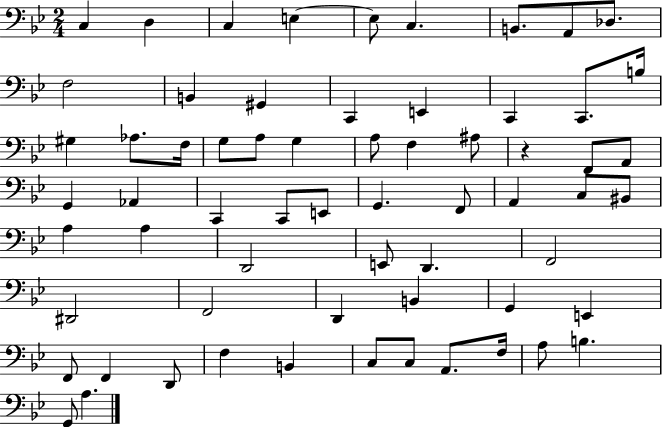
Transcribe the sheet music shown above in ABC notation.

X:1
T:
M:2/4
L:1/8
K:Bb clef=bass
C,2 D,2 | C,2 =E,2- | =E, C,3 | =B,,3/2 A,, _D,3/2 |
F,4 | =B,,2 ^G,,2 | C,,2 =E,,2 | C,,2 C,,3/2 =B,/2 |
^G,2 _A,3/2 F,/2 | G, A, G,2 | A, F,2 ^A, | z2 F,, A,, |
G,,2 _A,,2 | C,,2 C,, =E,, | G,,3 F,, | A,,2 C, ^B,, |
A,2 A,2 | D,,4 | =E,, D,,3 | F,,4 |
^D,,4 | F,,4 | D,,2 =B,,2 | G,,2 =E,,2 |
F,, F,,2 D,, | F,2 =B,,2 | C, C, A,,3/2 F,/2 | A, =B,3 |
G,, A,3 |]